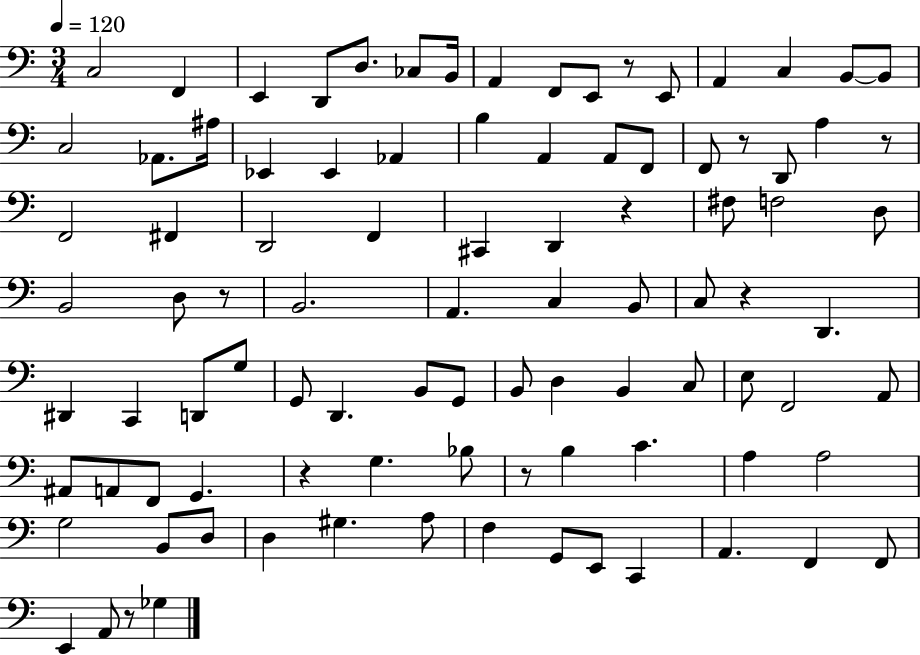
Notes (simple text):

C3/h F2/q E2/q D2/e D3/e. Cb3/e B2/s A2/q F2/e E2/e R/e E2/e A2/q C3/q B2/e B2/e C3/h Ab2/e. A#3/s Eb2/q Eb2/q Ab2/q B3/q A2/q A2/e F2/e F2/e R/e D2/e A3/q R/e F2/h F#2/q D2/h F2/q C#2/q D2/q R/q F#3/e F3/h D3/e B2/h D3/e R/e B2/h. A2/q. C3/q B2/e C3/e R/q D2/q. D#2/q C2/q D2/e G3/e G2/e D2/q. B2/e G2/e B2/e D3/q B2/q C3/e E3/e F2/h A2/e A#2/e A2/e F2/e G2/q. R/q G3/q. Bb3/e R/e B3/q C4/q. A3/q A3/h G3/h B2/e D3/e D3/q G#3/q. A3/e F3/q G2/e E2/e C2/q A2/q. F2/q F2/e E2/q A2/e R/e Gb3/q